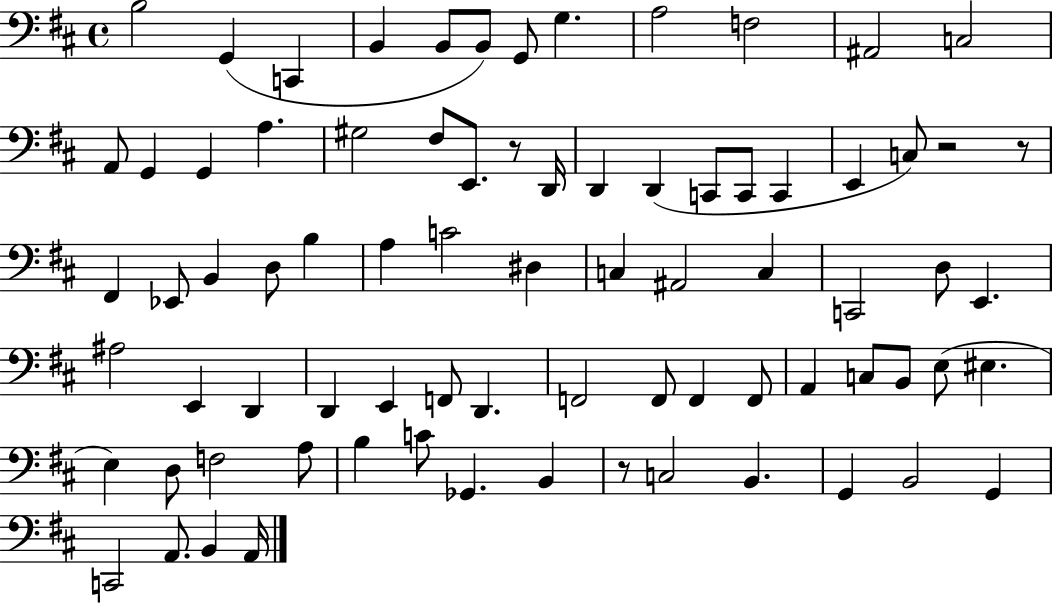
B3/h G2/q C2/q B2/q B2/e B2/e G2/e G3/q. A3/h F3/h A#2/h C3/h A2/e G2/q G2/q A3/q. G#3/h F#3/e E2/e. R/e D2/s D2/q D2/q C2/e C2/e C2/q E2/q C3/e R/h R/e F#2/q Eb2/e B2/q D3/e B3/q A3/q C4/h D#3/q C3/q A#2/h C3/q C2/h D3/e E2/q. A#3/h E2/q D2/q D2/q E2/q F2/e D2/q. F2/h F2/e F2/q F2/e A2/q C3/e B2/e E3/e E#3/q. E3/q D3/e F3/h A3/e B3/q C4/e Gb2/q. B2/q R/e C3/h B2/q. G2/q B2/h G2/q C2/h A2/e. B2/q A2/s